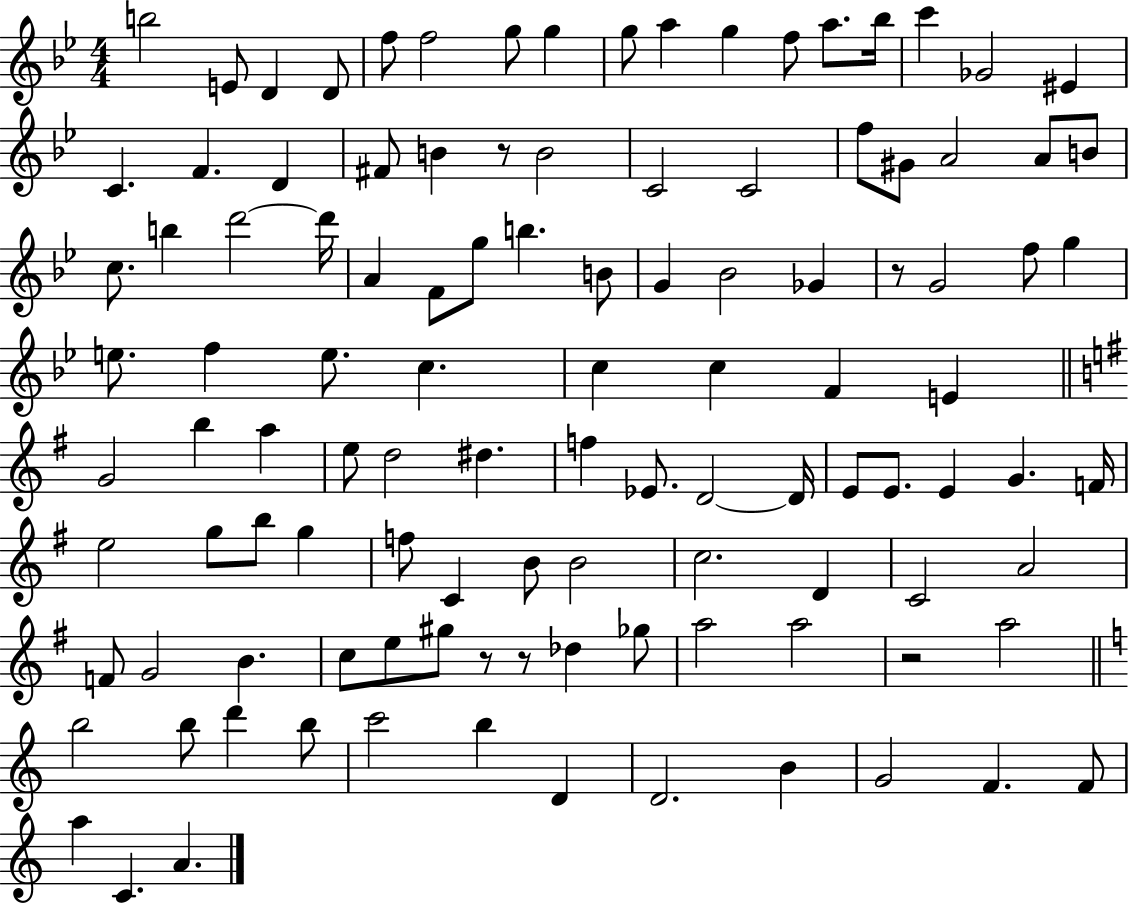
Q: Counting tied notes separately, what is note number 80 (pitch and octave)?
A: A4